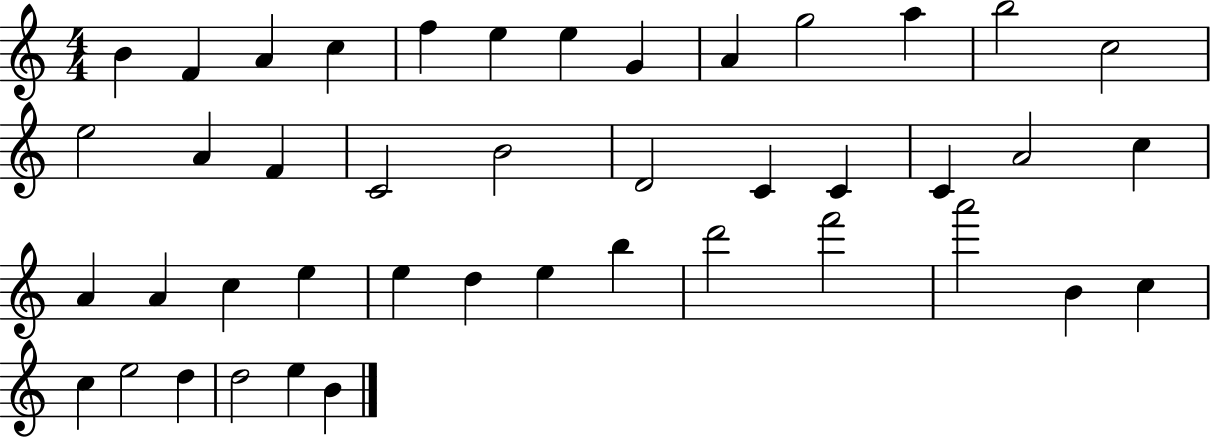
B4/q F4/q A4/q C5/q F5/q E5/q E5/q G4/q A4/q G5/h A5/q B5/h C5/h E5/h A4/q F4/q C4/h B4/h D4/h C4/q C4/q C4/q A4/h C5/q A4/q A4/q C5/q E5/q E5/q D5/q E5/q B5/q D6/h F6/h A6/h B4/q C5/q C5/q E5/h D5/q D5/h E5/q B4/q